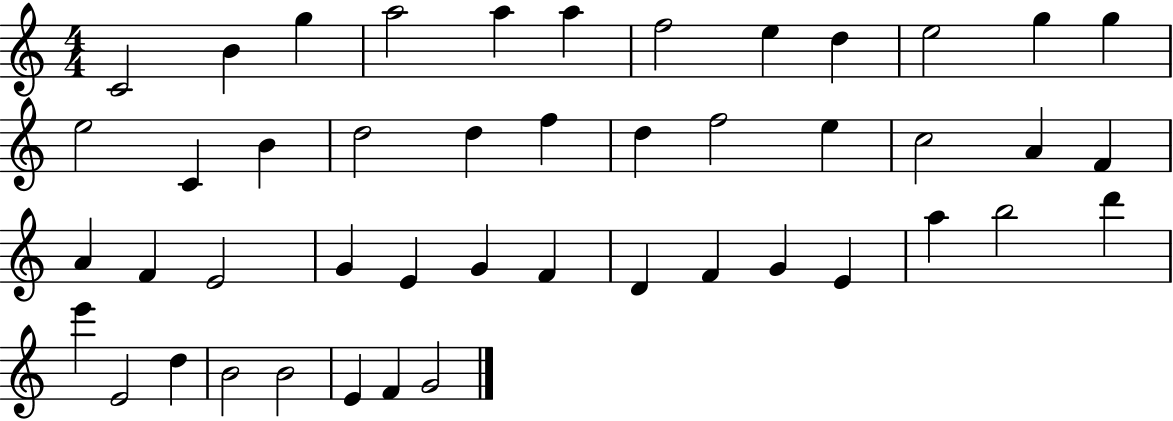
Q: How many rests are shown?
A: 0